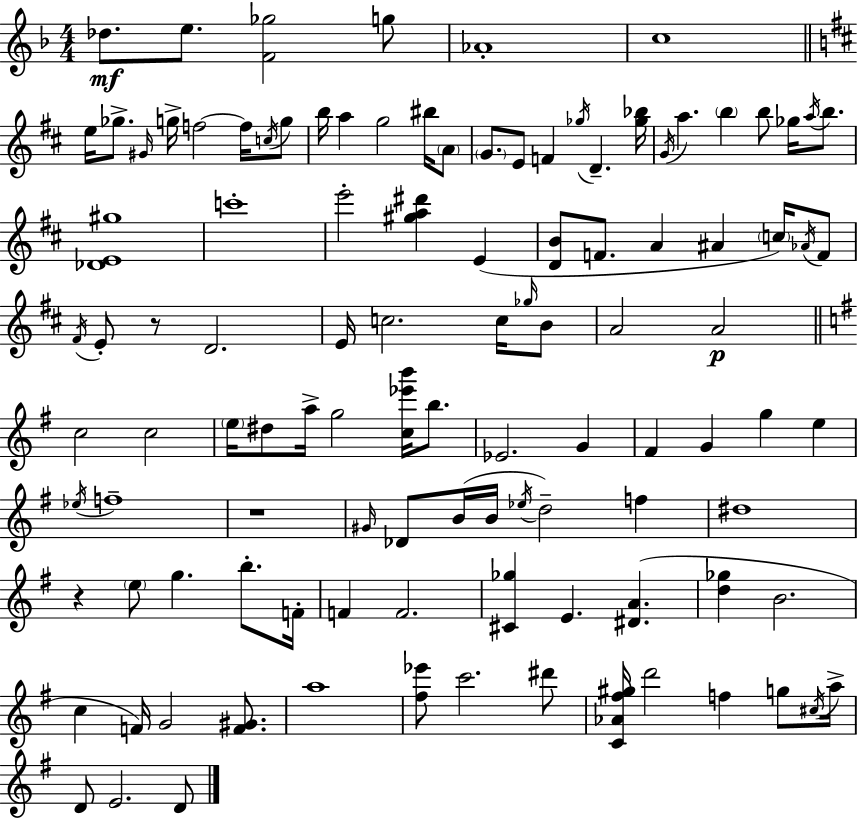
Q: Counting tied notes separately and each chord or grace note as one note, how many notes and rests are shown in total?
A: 109